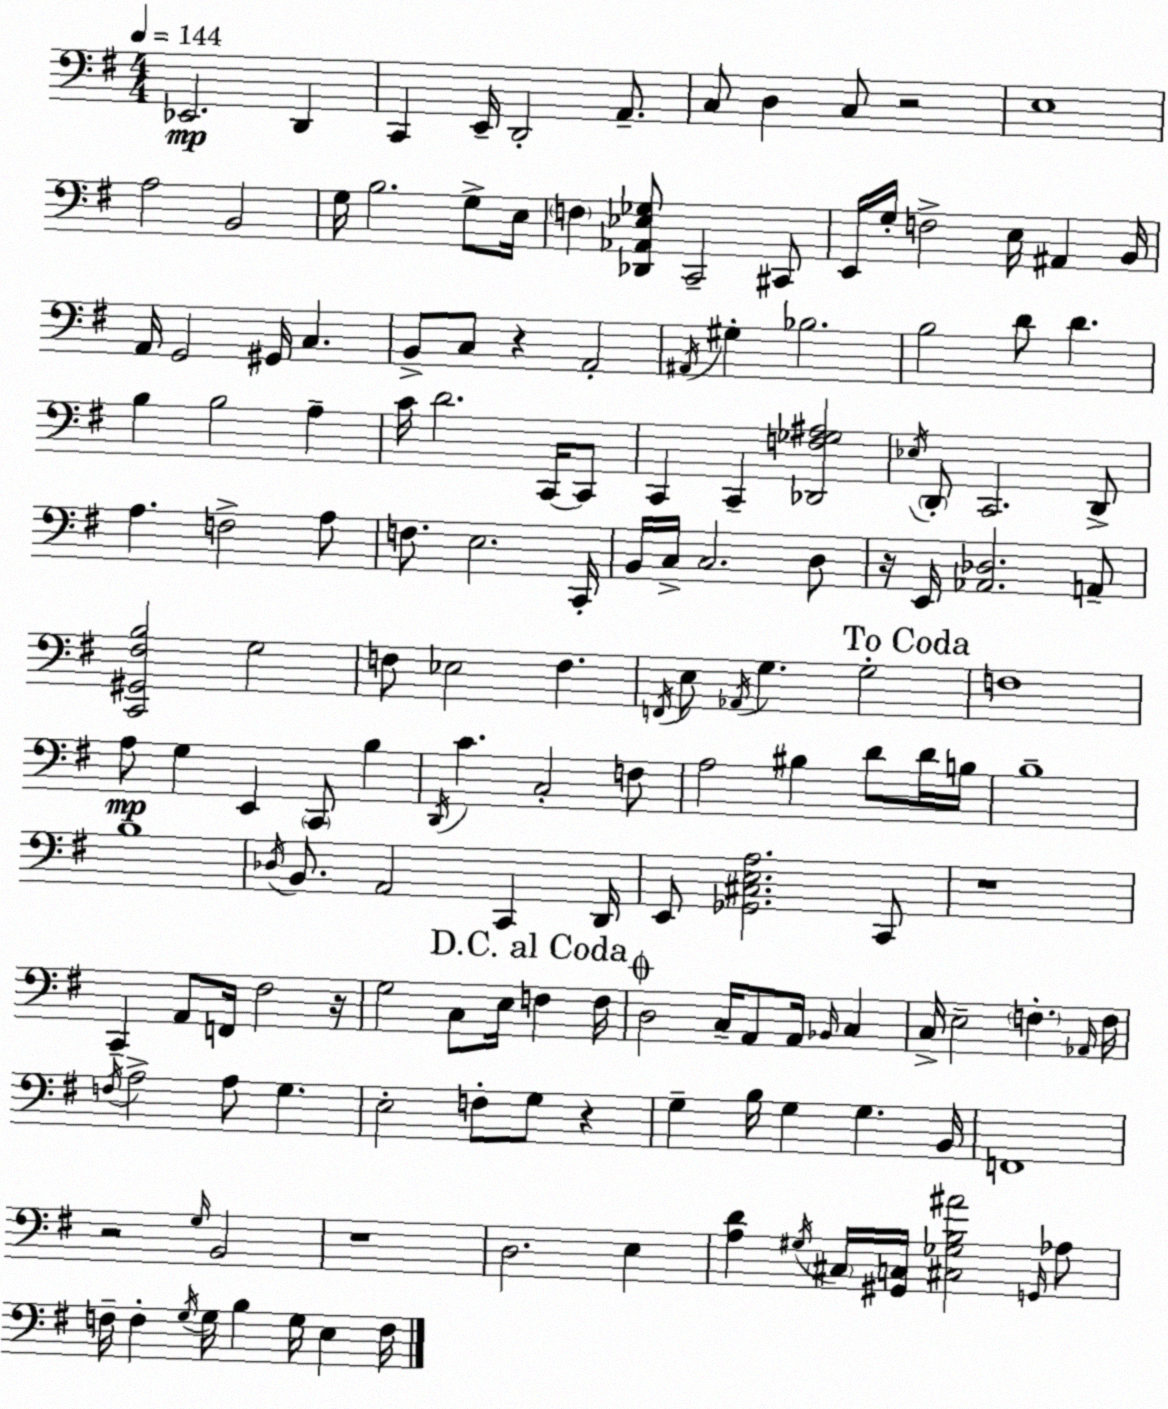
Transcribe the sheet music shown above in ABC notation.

X:1
T:
M:4/4
L:1/8
Q:1/4=144
K:Em clef=bass
!mp!_E,,6 D,,2 | C,,2 !tenuto!E,,/2 .D,,4 !tenuto!A,,3/2 | C, D,2 C, z4 | E,8 |
A,4 B,,4 | G,/2 B,6 !accent!G, E,/2 | =F,2 [_D,,_A,,_E,_G,] !tenuto!C,,4 ^C,, | E,,/2 .G,/2 !accent!=F,4 E,/2 ^A,,2 B,,/2 |
A,,/2 G,,4 ^G,,/2 C,3 | !accent!B,, C, z2 .A,,4 | {/^A,,/2} .^G,2 _B,6 | B,4 D D3 |
B,2 B,4 !tenuto!A,2 | C/2 D6 C,,/2- C,, | C,,2 !tenuto!C,,2 [_D,,=F,_G,^A,]4 | {/_E,/2} .D,, C,,6 !accent!D,, |
A,3 !accent!=F,4 A, | =F,3/2 E,6 .C,,/2 | B,,/2 !accent!C,/2 C,6 D, | z/2 E,,/2 [_A,,_D,]6 !tenuto!=A,, |
[C,,^G,,F,B,]4 =G,4 | =F, _E,4 =F,3 | {/=F,,/2} E, {/_A,,/2} G,3 .G,4 "^To Coda"| =F,8 |
!mp!A, G,2 E,,2 C,, B,2 | {/D,,/2} C3 .C,4 =F, | A,4 ^B,2 D D/2 =B,/2 | !tenuto!B,8 |
B,8 | {/_D,/2} B,,3/2 A,,4 C,,2 =D,,/2 | E,, [_G,,^C,E,A,]6 =C,, | z8 |
!tenuto!C,,2 A,, =F,,/2 ^F,4 z/2 | G,4 C, E,/2 =F,2 =F,/2 "^D.C. al Coda"| !coda!D,4 !tenuto!C,/2 A,, A,,/2 {_B,,/2} C,2 | !accent!C,/2 !tenuto!E,4 .=F,3 {_A,,/2} =F,/2 |
{/=F,/2} !accent!A,4 A, G,3 | .E,4 .=F, G, z2 | !tenuto!G,2 B,/2 G,2 G,3 B,,/2 | =F,,8 |
z4 {G,/2} B,,4 | z8 | D,6 E,2 | [A,D]2 {/^G,/2} ^C,/2 [^G,,=C,]/2 [^C,_G,B,^A]4 {=G,,/2} _A, |
!tenuto!=F,/2 .=F,2 {/G,/2} G,/2 B,2 G,/2 E,2 =F,/2 |]